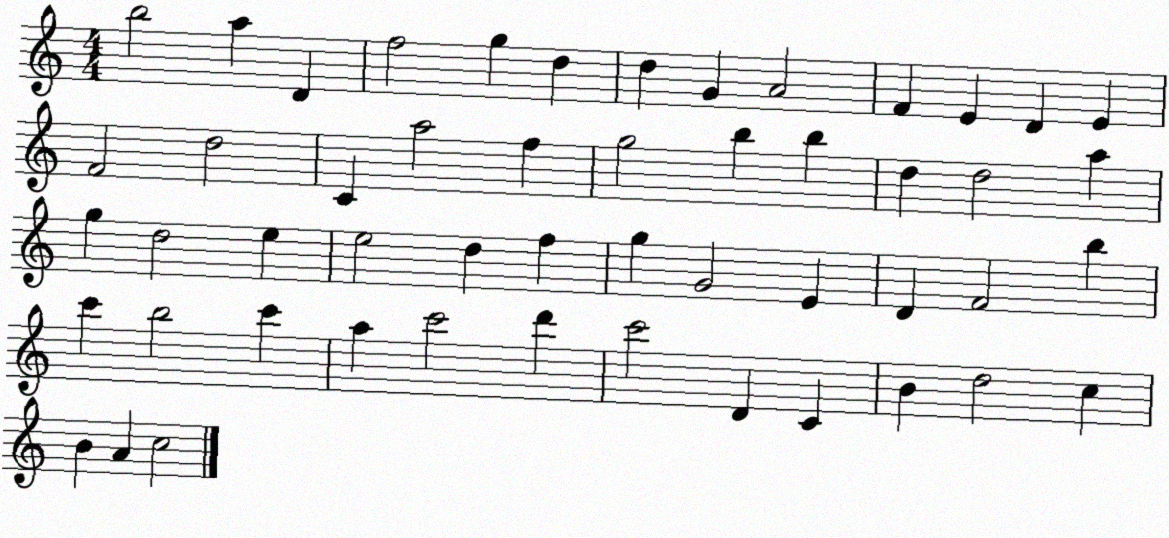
X:1
T:
M:4/4
L:1/8
K:C
b4 a2 D2 | f4 g2 d2 | d2 G2 A4 | F2 E2 D2 E2 |
F4 d4 | C2 a4 f2 | g4 b2 b2 | d2 d4 a2 |
g2 d4 e2 | e4 d2 f2 | g2 G4 E2 | D2 F4 b2 |
c'2 b4 c'2 | a2 c'4 d'2 | c'4 D2 C2 | B2 d4 c2 |
B2 A2 c4 |]